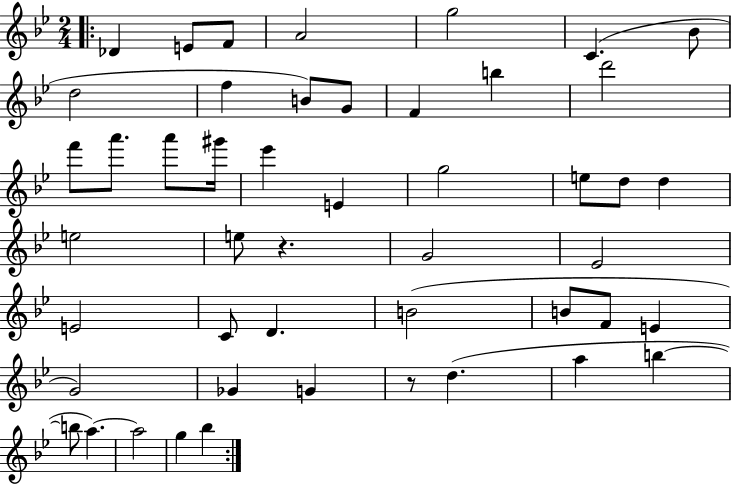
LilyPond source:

{
  \clef treble
  \numericTimeSignature
  \time 2/4
  \key bes \major
  \repeat volta 2 { \bar ".|:" des'4 e'8 f'8 | a'2 | g''2 | c'4.( bes'8 | \break d''2 | f''4 b'8) g'8 | f'4 b''4 | d'''2 | \break f'''8 a'''8. a'''8 gis'''16 | ees'''4 e'4 | g''2 | e''8 d''8 d''4 | \break e''2 | e''8 r4. | g'2 | ees'2 | \break e'2 | c'8 d'4. | b'2( | b'8 f'8 e'4 | \break g'2) | ges'4 g'4 | r8 d''4.( | a''4 b''4~ | \break b''8 a''4.~) | a''2 | g''4 bes''4 | }
}